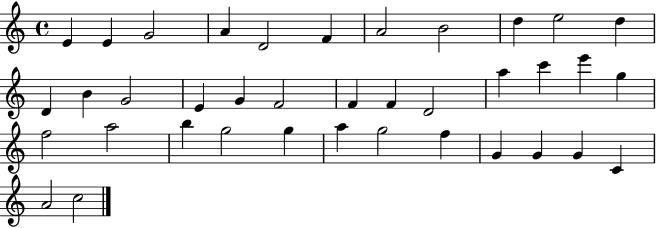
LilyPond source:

{
  \clef treble
  \time 4/4
  \defaultTimeSignature
  \key c \major
  e'4 e'4 g'2 | a'4 d'2 f'4 | a'2 b'2 | d''4 e''2 d''4 | \break d'4 b'4 g'2 | e'4 g'4 f'2 | f'4 f'4 d'2 | a''4 c'''4 e'''4 g''4 | \break f''2 a''2 | b''4 g''2 g''4 | a''4 g''2 f''4 | g'4 g'4 g'4 c'4 | \break a'2 c''2 | \bar "|."
}